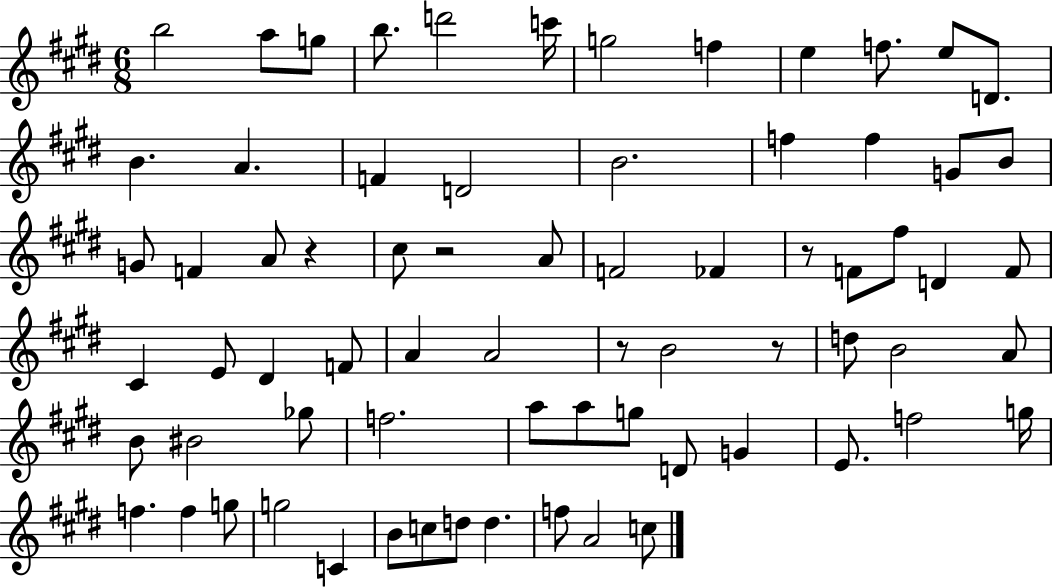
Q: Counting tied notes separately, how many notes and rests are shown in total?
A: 71